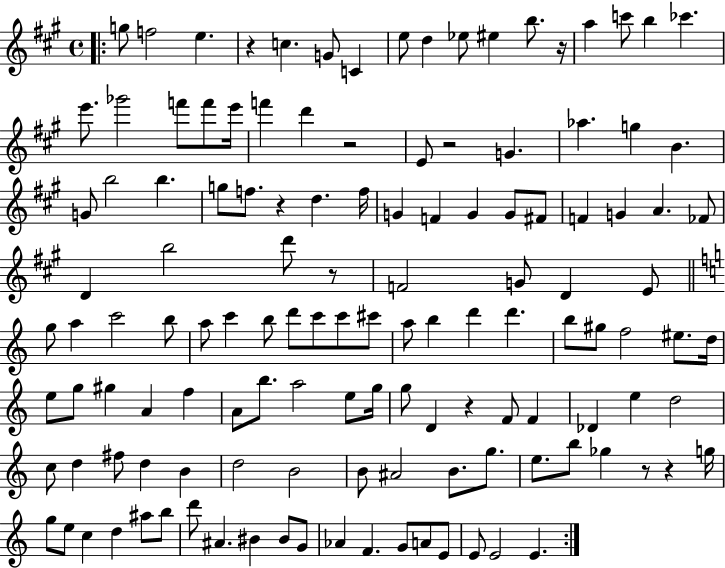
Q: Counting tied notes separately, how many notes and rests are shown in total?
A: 130